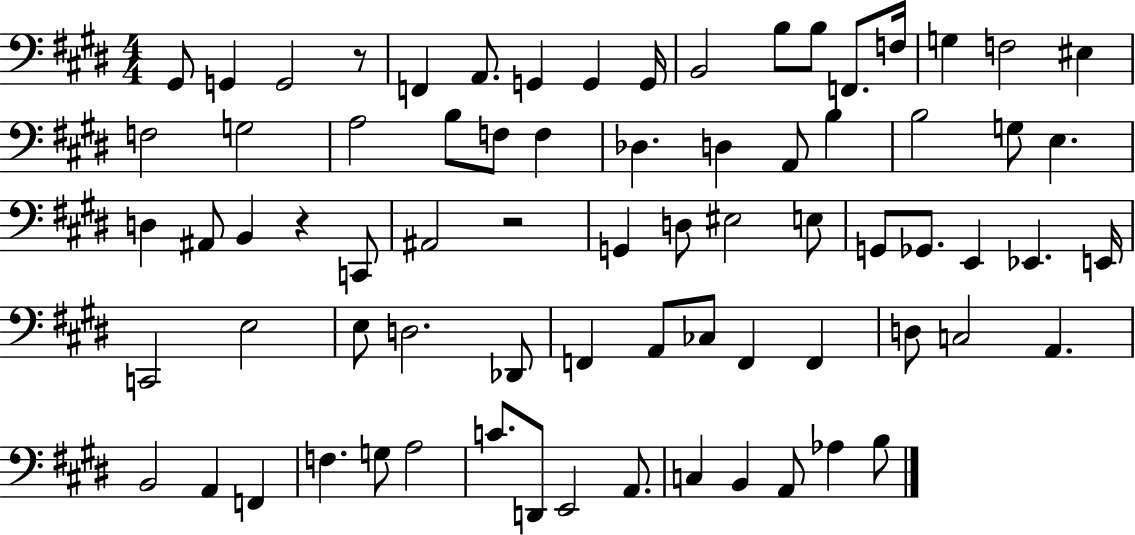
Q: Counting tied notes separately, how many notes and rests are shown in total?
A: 74